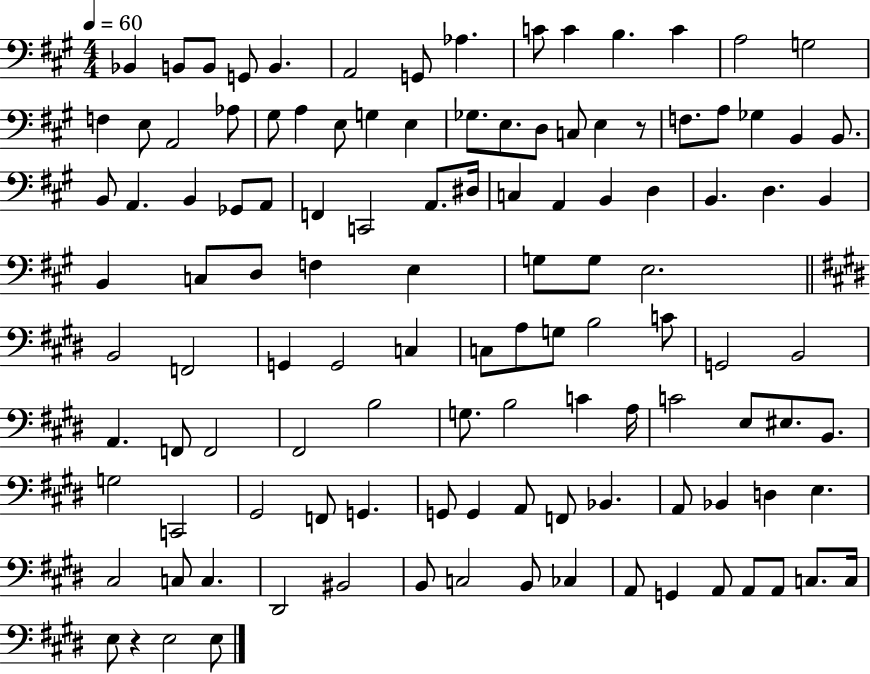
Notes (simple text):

Bb2/q B2/e B2/e G2/e B2/q. A2/h G2/e Ab3/q. C4/e C4/q B3/q. C4/q A3/h G3/h F3/q E3/e A2/h Ab3/e G#3/e A3/q E3/e G3/q E3/q Gb3/e. E3/e. D3/e C3/e E3/q R/e F3/e. A3/e Gb3/q B2/q B2/e. B2/e A2/q. B2/q Gb2/e A2/e F2/q C2/h A2/e. D#3/s C3/q A2/q B2/q D3/q B2/q. D3/q. B2/q B2/q C3/e D3/e F3/q E3/q G3/e G3/e E3/h. B2/h F2/h G2/q G2/h C3/q C3/e A3/e G3/e B3/h C4/e G2/h B2/h A2/q. F2/e F2/h F#2/h B3/h G3/e. B3/h C4/q A3/s C4/h E3/e E#3/e. B2/e. G3/h C2/h G#2/h F2/e G2/q. G2/e G2/q A2/e F2/e Bb2/q. A2/e Bb2/q D3/q E3/q. C#3/h C3/e C3/q. D#2/h B#2/h B2/e C3/h B2/e Cb3/q A2/e G2/q A2/e A2/e A2/e C3/e. C3/s E3/e R/q E3/h E3/e